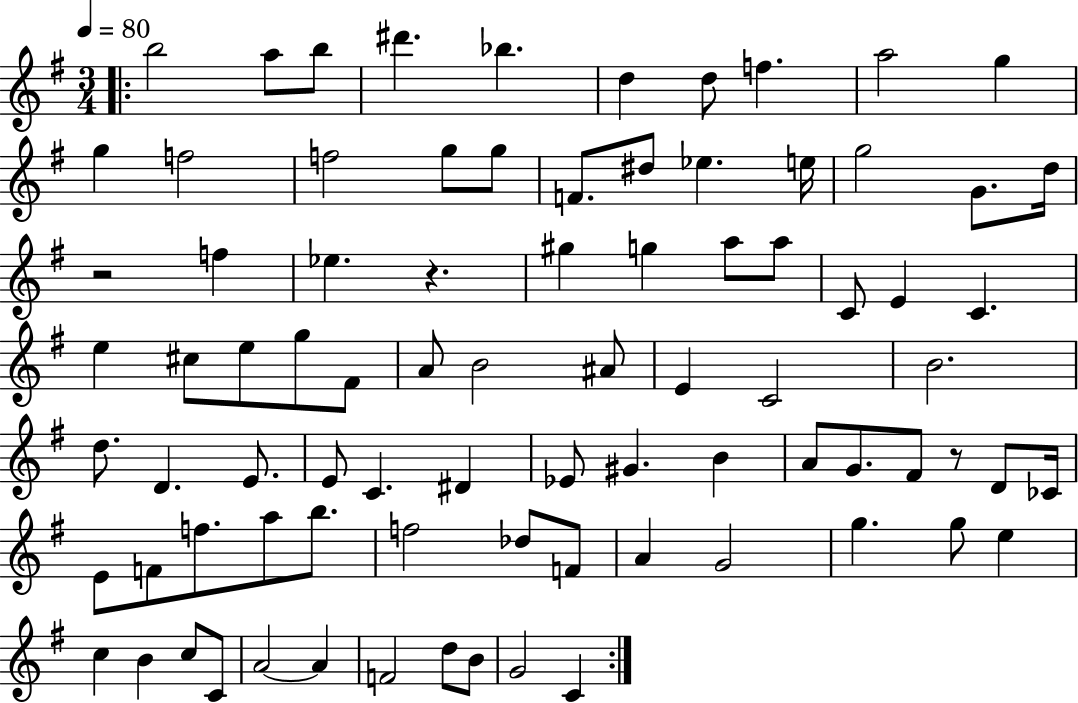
X:1
T:
M:3/4
L:1/8
Q:1/4=80
K:G
|: b4 a b | ^d'3 _b3 | d2 d =f3 | a4 g2 |
g2 =f4 | =f4 g g | =F3/2 ^d _e3 =e/2 | g4 G3/2 d/2 |
z4 =f2 | _e3 z3 | ^g2 =g2 a a | C E2 C3 |
e2 ^c e g F | A B4 ^A | E2 C4 | B6 |
d3/2 D3 E3/2 | E C3 ^D2 | _E ^G3 B2 | A G3/2 F z D _C/2 |
E =F =f3/2 a b3/2 | =f4 _d =F | A2 G4 | g3 g e2 |
c2 B2 c C | A4- A2 | =F4 d B | G4 C2 :|